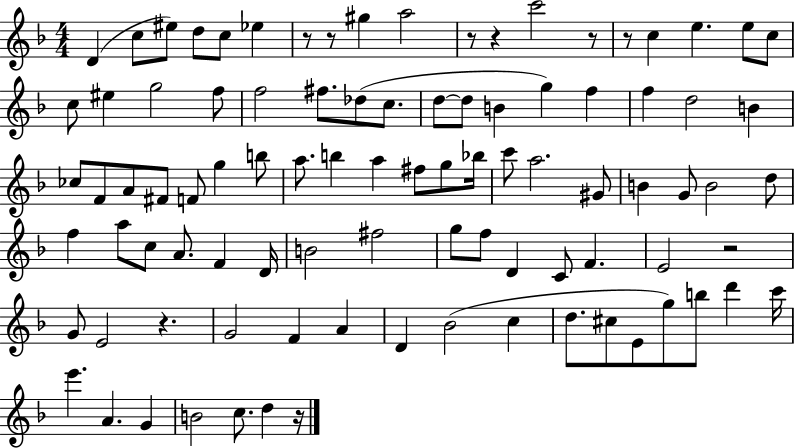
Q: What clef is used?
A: treble